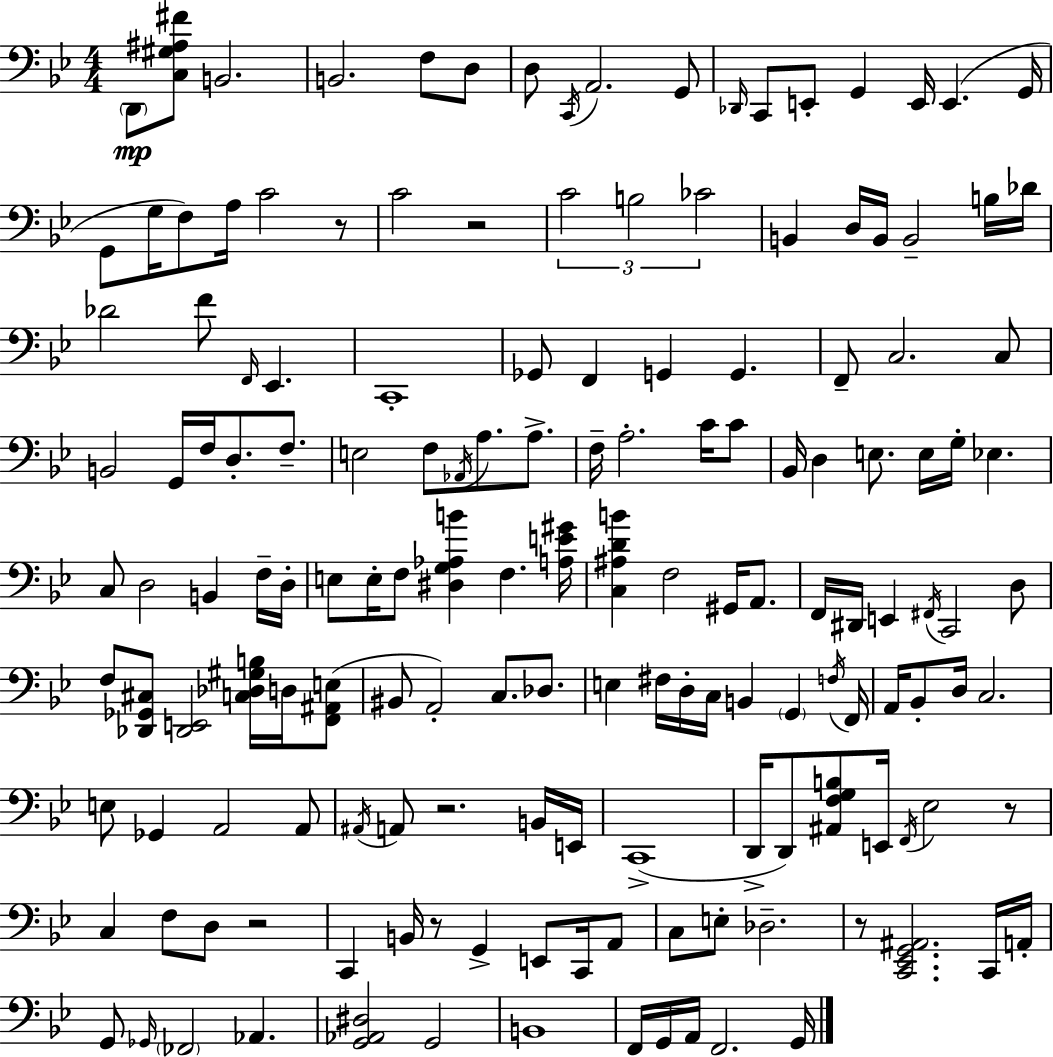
X:1
T:
M:4/4
L:1/8
K:Bb clef=bass
!mp!D,, [C,^G,^A,^F] =B,,6 | =B,,6 F, D, | D, {/C,,/2} A,,6 G,, | {_D,,/2} C,, .=E,, G,,2 =E,,/2 (=E,,3 G,,/2 |
G,, G,/2 F,) A,/2 C4 z | C4 z4 | (3C4 =B,4 _C4 | =B,,2 D,/2 =B,,/2 !tenuto!=B,,4 =B,/2 _D/2 |
_D4 F {F,,/2} E,,3 | .C,,8 | _G,, F,,2 =G,,2 =G,,3 | !tenuto!F,, C,6 C, |
=B,,4 G,,/2 F,/2 .D,3/2 !tenuto!F,3/2 | =E,4 F, {/_A,,/2} =A,3/2 !accent!=A,3/2 | !tenuto!F,/2 .A,6 C/2 C | B,,/2 D,2 =E,3/2 =E,/2 .G,/2 _E,3 |
C, D,4 =B,,2 !tenuto!F,/2 .D,/2 | =E, .=E,/2 F, [^D,G,_A,=B]2 F,3 [=A,=E^G]/2 | [C,^A,D=B]2 F,4 ^G,,/2 =A,,3/2 | F,,/2 ^D,,/2 =E,,2 {/^F,,/2} C,,4 =D, |
F, [_D,,_G,,^C,] [_D,,=E,,]4 [=C,_D,^G,=B,]/2 =D,/2 ([F,,^A,,=E,] | ^B,, .A,,4) C,3/2 _D,3/2 | =E,2 ^F,/2 .D,/2 C,/2 =B,,2 G,,2 {/=F,/2} =F,,/2 | A,,/2 .B,, D,/2 C,6 |
=E, _G,,2 A,,4 A,, | {/^A,,/2} =A,, z6 =B,,/2 =E,,/2 | (!accent!C,,8 | !accent!D,,/2 D,,) [^A,,F,G,=B,] =E,,/2 {/F,,/2} _E,4 z |
C,2 F, D, z4 | C,,2 =B,,/2 z !accent!G,,2 =E,, C,,/2 A,, | C, .=E, !tenuto!_D,6 | z [C,,E,,G,,^A,,]6 C,,/2 .=A,,/2 |
G,, {_G,,/2} _F,,4 _A,,3 | [G,,_A,,^D,]4 G,,4 | =B,,8 | F,,/2 G,,/2 A,,/2 F,,6 G,,/2 |]